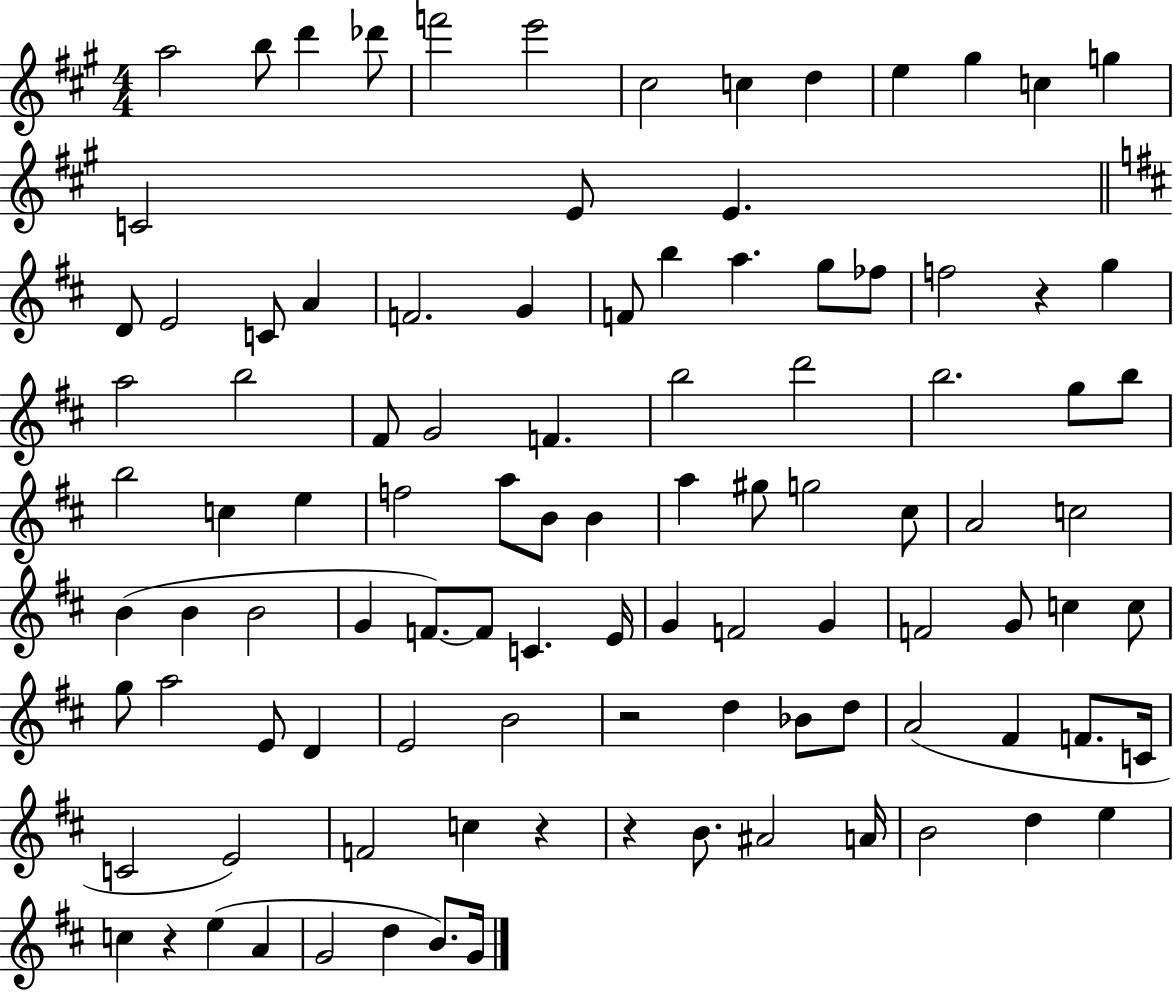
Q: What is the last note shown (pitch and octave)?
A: G4